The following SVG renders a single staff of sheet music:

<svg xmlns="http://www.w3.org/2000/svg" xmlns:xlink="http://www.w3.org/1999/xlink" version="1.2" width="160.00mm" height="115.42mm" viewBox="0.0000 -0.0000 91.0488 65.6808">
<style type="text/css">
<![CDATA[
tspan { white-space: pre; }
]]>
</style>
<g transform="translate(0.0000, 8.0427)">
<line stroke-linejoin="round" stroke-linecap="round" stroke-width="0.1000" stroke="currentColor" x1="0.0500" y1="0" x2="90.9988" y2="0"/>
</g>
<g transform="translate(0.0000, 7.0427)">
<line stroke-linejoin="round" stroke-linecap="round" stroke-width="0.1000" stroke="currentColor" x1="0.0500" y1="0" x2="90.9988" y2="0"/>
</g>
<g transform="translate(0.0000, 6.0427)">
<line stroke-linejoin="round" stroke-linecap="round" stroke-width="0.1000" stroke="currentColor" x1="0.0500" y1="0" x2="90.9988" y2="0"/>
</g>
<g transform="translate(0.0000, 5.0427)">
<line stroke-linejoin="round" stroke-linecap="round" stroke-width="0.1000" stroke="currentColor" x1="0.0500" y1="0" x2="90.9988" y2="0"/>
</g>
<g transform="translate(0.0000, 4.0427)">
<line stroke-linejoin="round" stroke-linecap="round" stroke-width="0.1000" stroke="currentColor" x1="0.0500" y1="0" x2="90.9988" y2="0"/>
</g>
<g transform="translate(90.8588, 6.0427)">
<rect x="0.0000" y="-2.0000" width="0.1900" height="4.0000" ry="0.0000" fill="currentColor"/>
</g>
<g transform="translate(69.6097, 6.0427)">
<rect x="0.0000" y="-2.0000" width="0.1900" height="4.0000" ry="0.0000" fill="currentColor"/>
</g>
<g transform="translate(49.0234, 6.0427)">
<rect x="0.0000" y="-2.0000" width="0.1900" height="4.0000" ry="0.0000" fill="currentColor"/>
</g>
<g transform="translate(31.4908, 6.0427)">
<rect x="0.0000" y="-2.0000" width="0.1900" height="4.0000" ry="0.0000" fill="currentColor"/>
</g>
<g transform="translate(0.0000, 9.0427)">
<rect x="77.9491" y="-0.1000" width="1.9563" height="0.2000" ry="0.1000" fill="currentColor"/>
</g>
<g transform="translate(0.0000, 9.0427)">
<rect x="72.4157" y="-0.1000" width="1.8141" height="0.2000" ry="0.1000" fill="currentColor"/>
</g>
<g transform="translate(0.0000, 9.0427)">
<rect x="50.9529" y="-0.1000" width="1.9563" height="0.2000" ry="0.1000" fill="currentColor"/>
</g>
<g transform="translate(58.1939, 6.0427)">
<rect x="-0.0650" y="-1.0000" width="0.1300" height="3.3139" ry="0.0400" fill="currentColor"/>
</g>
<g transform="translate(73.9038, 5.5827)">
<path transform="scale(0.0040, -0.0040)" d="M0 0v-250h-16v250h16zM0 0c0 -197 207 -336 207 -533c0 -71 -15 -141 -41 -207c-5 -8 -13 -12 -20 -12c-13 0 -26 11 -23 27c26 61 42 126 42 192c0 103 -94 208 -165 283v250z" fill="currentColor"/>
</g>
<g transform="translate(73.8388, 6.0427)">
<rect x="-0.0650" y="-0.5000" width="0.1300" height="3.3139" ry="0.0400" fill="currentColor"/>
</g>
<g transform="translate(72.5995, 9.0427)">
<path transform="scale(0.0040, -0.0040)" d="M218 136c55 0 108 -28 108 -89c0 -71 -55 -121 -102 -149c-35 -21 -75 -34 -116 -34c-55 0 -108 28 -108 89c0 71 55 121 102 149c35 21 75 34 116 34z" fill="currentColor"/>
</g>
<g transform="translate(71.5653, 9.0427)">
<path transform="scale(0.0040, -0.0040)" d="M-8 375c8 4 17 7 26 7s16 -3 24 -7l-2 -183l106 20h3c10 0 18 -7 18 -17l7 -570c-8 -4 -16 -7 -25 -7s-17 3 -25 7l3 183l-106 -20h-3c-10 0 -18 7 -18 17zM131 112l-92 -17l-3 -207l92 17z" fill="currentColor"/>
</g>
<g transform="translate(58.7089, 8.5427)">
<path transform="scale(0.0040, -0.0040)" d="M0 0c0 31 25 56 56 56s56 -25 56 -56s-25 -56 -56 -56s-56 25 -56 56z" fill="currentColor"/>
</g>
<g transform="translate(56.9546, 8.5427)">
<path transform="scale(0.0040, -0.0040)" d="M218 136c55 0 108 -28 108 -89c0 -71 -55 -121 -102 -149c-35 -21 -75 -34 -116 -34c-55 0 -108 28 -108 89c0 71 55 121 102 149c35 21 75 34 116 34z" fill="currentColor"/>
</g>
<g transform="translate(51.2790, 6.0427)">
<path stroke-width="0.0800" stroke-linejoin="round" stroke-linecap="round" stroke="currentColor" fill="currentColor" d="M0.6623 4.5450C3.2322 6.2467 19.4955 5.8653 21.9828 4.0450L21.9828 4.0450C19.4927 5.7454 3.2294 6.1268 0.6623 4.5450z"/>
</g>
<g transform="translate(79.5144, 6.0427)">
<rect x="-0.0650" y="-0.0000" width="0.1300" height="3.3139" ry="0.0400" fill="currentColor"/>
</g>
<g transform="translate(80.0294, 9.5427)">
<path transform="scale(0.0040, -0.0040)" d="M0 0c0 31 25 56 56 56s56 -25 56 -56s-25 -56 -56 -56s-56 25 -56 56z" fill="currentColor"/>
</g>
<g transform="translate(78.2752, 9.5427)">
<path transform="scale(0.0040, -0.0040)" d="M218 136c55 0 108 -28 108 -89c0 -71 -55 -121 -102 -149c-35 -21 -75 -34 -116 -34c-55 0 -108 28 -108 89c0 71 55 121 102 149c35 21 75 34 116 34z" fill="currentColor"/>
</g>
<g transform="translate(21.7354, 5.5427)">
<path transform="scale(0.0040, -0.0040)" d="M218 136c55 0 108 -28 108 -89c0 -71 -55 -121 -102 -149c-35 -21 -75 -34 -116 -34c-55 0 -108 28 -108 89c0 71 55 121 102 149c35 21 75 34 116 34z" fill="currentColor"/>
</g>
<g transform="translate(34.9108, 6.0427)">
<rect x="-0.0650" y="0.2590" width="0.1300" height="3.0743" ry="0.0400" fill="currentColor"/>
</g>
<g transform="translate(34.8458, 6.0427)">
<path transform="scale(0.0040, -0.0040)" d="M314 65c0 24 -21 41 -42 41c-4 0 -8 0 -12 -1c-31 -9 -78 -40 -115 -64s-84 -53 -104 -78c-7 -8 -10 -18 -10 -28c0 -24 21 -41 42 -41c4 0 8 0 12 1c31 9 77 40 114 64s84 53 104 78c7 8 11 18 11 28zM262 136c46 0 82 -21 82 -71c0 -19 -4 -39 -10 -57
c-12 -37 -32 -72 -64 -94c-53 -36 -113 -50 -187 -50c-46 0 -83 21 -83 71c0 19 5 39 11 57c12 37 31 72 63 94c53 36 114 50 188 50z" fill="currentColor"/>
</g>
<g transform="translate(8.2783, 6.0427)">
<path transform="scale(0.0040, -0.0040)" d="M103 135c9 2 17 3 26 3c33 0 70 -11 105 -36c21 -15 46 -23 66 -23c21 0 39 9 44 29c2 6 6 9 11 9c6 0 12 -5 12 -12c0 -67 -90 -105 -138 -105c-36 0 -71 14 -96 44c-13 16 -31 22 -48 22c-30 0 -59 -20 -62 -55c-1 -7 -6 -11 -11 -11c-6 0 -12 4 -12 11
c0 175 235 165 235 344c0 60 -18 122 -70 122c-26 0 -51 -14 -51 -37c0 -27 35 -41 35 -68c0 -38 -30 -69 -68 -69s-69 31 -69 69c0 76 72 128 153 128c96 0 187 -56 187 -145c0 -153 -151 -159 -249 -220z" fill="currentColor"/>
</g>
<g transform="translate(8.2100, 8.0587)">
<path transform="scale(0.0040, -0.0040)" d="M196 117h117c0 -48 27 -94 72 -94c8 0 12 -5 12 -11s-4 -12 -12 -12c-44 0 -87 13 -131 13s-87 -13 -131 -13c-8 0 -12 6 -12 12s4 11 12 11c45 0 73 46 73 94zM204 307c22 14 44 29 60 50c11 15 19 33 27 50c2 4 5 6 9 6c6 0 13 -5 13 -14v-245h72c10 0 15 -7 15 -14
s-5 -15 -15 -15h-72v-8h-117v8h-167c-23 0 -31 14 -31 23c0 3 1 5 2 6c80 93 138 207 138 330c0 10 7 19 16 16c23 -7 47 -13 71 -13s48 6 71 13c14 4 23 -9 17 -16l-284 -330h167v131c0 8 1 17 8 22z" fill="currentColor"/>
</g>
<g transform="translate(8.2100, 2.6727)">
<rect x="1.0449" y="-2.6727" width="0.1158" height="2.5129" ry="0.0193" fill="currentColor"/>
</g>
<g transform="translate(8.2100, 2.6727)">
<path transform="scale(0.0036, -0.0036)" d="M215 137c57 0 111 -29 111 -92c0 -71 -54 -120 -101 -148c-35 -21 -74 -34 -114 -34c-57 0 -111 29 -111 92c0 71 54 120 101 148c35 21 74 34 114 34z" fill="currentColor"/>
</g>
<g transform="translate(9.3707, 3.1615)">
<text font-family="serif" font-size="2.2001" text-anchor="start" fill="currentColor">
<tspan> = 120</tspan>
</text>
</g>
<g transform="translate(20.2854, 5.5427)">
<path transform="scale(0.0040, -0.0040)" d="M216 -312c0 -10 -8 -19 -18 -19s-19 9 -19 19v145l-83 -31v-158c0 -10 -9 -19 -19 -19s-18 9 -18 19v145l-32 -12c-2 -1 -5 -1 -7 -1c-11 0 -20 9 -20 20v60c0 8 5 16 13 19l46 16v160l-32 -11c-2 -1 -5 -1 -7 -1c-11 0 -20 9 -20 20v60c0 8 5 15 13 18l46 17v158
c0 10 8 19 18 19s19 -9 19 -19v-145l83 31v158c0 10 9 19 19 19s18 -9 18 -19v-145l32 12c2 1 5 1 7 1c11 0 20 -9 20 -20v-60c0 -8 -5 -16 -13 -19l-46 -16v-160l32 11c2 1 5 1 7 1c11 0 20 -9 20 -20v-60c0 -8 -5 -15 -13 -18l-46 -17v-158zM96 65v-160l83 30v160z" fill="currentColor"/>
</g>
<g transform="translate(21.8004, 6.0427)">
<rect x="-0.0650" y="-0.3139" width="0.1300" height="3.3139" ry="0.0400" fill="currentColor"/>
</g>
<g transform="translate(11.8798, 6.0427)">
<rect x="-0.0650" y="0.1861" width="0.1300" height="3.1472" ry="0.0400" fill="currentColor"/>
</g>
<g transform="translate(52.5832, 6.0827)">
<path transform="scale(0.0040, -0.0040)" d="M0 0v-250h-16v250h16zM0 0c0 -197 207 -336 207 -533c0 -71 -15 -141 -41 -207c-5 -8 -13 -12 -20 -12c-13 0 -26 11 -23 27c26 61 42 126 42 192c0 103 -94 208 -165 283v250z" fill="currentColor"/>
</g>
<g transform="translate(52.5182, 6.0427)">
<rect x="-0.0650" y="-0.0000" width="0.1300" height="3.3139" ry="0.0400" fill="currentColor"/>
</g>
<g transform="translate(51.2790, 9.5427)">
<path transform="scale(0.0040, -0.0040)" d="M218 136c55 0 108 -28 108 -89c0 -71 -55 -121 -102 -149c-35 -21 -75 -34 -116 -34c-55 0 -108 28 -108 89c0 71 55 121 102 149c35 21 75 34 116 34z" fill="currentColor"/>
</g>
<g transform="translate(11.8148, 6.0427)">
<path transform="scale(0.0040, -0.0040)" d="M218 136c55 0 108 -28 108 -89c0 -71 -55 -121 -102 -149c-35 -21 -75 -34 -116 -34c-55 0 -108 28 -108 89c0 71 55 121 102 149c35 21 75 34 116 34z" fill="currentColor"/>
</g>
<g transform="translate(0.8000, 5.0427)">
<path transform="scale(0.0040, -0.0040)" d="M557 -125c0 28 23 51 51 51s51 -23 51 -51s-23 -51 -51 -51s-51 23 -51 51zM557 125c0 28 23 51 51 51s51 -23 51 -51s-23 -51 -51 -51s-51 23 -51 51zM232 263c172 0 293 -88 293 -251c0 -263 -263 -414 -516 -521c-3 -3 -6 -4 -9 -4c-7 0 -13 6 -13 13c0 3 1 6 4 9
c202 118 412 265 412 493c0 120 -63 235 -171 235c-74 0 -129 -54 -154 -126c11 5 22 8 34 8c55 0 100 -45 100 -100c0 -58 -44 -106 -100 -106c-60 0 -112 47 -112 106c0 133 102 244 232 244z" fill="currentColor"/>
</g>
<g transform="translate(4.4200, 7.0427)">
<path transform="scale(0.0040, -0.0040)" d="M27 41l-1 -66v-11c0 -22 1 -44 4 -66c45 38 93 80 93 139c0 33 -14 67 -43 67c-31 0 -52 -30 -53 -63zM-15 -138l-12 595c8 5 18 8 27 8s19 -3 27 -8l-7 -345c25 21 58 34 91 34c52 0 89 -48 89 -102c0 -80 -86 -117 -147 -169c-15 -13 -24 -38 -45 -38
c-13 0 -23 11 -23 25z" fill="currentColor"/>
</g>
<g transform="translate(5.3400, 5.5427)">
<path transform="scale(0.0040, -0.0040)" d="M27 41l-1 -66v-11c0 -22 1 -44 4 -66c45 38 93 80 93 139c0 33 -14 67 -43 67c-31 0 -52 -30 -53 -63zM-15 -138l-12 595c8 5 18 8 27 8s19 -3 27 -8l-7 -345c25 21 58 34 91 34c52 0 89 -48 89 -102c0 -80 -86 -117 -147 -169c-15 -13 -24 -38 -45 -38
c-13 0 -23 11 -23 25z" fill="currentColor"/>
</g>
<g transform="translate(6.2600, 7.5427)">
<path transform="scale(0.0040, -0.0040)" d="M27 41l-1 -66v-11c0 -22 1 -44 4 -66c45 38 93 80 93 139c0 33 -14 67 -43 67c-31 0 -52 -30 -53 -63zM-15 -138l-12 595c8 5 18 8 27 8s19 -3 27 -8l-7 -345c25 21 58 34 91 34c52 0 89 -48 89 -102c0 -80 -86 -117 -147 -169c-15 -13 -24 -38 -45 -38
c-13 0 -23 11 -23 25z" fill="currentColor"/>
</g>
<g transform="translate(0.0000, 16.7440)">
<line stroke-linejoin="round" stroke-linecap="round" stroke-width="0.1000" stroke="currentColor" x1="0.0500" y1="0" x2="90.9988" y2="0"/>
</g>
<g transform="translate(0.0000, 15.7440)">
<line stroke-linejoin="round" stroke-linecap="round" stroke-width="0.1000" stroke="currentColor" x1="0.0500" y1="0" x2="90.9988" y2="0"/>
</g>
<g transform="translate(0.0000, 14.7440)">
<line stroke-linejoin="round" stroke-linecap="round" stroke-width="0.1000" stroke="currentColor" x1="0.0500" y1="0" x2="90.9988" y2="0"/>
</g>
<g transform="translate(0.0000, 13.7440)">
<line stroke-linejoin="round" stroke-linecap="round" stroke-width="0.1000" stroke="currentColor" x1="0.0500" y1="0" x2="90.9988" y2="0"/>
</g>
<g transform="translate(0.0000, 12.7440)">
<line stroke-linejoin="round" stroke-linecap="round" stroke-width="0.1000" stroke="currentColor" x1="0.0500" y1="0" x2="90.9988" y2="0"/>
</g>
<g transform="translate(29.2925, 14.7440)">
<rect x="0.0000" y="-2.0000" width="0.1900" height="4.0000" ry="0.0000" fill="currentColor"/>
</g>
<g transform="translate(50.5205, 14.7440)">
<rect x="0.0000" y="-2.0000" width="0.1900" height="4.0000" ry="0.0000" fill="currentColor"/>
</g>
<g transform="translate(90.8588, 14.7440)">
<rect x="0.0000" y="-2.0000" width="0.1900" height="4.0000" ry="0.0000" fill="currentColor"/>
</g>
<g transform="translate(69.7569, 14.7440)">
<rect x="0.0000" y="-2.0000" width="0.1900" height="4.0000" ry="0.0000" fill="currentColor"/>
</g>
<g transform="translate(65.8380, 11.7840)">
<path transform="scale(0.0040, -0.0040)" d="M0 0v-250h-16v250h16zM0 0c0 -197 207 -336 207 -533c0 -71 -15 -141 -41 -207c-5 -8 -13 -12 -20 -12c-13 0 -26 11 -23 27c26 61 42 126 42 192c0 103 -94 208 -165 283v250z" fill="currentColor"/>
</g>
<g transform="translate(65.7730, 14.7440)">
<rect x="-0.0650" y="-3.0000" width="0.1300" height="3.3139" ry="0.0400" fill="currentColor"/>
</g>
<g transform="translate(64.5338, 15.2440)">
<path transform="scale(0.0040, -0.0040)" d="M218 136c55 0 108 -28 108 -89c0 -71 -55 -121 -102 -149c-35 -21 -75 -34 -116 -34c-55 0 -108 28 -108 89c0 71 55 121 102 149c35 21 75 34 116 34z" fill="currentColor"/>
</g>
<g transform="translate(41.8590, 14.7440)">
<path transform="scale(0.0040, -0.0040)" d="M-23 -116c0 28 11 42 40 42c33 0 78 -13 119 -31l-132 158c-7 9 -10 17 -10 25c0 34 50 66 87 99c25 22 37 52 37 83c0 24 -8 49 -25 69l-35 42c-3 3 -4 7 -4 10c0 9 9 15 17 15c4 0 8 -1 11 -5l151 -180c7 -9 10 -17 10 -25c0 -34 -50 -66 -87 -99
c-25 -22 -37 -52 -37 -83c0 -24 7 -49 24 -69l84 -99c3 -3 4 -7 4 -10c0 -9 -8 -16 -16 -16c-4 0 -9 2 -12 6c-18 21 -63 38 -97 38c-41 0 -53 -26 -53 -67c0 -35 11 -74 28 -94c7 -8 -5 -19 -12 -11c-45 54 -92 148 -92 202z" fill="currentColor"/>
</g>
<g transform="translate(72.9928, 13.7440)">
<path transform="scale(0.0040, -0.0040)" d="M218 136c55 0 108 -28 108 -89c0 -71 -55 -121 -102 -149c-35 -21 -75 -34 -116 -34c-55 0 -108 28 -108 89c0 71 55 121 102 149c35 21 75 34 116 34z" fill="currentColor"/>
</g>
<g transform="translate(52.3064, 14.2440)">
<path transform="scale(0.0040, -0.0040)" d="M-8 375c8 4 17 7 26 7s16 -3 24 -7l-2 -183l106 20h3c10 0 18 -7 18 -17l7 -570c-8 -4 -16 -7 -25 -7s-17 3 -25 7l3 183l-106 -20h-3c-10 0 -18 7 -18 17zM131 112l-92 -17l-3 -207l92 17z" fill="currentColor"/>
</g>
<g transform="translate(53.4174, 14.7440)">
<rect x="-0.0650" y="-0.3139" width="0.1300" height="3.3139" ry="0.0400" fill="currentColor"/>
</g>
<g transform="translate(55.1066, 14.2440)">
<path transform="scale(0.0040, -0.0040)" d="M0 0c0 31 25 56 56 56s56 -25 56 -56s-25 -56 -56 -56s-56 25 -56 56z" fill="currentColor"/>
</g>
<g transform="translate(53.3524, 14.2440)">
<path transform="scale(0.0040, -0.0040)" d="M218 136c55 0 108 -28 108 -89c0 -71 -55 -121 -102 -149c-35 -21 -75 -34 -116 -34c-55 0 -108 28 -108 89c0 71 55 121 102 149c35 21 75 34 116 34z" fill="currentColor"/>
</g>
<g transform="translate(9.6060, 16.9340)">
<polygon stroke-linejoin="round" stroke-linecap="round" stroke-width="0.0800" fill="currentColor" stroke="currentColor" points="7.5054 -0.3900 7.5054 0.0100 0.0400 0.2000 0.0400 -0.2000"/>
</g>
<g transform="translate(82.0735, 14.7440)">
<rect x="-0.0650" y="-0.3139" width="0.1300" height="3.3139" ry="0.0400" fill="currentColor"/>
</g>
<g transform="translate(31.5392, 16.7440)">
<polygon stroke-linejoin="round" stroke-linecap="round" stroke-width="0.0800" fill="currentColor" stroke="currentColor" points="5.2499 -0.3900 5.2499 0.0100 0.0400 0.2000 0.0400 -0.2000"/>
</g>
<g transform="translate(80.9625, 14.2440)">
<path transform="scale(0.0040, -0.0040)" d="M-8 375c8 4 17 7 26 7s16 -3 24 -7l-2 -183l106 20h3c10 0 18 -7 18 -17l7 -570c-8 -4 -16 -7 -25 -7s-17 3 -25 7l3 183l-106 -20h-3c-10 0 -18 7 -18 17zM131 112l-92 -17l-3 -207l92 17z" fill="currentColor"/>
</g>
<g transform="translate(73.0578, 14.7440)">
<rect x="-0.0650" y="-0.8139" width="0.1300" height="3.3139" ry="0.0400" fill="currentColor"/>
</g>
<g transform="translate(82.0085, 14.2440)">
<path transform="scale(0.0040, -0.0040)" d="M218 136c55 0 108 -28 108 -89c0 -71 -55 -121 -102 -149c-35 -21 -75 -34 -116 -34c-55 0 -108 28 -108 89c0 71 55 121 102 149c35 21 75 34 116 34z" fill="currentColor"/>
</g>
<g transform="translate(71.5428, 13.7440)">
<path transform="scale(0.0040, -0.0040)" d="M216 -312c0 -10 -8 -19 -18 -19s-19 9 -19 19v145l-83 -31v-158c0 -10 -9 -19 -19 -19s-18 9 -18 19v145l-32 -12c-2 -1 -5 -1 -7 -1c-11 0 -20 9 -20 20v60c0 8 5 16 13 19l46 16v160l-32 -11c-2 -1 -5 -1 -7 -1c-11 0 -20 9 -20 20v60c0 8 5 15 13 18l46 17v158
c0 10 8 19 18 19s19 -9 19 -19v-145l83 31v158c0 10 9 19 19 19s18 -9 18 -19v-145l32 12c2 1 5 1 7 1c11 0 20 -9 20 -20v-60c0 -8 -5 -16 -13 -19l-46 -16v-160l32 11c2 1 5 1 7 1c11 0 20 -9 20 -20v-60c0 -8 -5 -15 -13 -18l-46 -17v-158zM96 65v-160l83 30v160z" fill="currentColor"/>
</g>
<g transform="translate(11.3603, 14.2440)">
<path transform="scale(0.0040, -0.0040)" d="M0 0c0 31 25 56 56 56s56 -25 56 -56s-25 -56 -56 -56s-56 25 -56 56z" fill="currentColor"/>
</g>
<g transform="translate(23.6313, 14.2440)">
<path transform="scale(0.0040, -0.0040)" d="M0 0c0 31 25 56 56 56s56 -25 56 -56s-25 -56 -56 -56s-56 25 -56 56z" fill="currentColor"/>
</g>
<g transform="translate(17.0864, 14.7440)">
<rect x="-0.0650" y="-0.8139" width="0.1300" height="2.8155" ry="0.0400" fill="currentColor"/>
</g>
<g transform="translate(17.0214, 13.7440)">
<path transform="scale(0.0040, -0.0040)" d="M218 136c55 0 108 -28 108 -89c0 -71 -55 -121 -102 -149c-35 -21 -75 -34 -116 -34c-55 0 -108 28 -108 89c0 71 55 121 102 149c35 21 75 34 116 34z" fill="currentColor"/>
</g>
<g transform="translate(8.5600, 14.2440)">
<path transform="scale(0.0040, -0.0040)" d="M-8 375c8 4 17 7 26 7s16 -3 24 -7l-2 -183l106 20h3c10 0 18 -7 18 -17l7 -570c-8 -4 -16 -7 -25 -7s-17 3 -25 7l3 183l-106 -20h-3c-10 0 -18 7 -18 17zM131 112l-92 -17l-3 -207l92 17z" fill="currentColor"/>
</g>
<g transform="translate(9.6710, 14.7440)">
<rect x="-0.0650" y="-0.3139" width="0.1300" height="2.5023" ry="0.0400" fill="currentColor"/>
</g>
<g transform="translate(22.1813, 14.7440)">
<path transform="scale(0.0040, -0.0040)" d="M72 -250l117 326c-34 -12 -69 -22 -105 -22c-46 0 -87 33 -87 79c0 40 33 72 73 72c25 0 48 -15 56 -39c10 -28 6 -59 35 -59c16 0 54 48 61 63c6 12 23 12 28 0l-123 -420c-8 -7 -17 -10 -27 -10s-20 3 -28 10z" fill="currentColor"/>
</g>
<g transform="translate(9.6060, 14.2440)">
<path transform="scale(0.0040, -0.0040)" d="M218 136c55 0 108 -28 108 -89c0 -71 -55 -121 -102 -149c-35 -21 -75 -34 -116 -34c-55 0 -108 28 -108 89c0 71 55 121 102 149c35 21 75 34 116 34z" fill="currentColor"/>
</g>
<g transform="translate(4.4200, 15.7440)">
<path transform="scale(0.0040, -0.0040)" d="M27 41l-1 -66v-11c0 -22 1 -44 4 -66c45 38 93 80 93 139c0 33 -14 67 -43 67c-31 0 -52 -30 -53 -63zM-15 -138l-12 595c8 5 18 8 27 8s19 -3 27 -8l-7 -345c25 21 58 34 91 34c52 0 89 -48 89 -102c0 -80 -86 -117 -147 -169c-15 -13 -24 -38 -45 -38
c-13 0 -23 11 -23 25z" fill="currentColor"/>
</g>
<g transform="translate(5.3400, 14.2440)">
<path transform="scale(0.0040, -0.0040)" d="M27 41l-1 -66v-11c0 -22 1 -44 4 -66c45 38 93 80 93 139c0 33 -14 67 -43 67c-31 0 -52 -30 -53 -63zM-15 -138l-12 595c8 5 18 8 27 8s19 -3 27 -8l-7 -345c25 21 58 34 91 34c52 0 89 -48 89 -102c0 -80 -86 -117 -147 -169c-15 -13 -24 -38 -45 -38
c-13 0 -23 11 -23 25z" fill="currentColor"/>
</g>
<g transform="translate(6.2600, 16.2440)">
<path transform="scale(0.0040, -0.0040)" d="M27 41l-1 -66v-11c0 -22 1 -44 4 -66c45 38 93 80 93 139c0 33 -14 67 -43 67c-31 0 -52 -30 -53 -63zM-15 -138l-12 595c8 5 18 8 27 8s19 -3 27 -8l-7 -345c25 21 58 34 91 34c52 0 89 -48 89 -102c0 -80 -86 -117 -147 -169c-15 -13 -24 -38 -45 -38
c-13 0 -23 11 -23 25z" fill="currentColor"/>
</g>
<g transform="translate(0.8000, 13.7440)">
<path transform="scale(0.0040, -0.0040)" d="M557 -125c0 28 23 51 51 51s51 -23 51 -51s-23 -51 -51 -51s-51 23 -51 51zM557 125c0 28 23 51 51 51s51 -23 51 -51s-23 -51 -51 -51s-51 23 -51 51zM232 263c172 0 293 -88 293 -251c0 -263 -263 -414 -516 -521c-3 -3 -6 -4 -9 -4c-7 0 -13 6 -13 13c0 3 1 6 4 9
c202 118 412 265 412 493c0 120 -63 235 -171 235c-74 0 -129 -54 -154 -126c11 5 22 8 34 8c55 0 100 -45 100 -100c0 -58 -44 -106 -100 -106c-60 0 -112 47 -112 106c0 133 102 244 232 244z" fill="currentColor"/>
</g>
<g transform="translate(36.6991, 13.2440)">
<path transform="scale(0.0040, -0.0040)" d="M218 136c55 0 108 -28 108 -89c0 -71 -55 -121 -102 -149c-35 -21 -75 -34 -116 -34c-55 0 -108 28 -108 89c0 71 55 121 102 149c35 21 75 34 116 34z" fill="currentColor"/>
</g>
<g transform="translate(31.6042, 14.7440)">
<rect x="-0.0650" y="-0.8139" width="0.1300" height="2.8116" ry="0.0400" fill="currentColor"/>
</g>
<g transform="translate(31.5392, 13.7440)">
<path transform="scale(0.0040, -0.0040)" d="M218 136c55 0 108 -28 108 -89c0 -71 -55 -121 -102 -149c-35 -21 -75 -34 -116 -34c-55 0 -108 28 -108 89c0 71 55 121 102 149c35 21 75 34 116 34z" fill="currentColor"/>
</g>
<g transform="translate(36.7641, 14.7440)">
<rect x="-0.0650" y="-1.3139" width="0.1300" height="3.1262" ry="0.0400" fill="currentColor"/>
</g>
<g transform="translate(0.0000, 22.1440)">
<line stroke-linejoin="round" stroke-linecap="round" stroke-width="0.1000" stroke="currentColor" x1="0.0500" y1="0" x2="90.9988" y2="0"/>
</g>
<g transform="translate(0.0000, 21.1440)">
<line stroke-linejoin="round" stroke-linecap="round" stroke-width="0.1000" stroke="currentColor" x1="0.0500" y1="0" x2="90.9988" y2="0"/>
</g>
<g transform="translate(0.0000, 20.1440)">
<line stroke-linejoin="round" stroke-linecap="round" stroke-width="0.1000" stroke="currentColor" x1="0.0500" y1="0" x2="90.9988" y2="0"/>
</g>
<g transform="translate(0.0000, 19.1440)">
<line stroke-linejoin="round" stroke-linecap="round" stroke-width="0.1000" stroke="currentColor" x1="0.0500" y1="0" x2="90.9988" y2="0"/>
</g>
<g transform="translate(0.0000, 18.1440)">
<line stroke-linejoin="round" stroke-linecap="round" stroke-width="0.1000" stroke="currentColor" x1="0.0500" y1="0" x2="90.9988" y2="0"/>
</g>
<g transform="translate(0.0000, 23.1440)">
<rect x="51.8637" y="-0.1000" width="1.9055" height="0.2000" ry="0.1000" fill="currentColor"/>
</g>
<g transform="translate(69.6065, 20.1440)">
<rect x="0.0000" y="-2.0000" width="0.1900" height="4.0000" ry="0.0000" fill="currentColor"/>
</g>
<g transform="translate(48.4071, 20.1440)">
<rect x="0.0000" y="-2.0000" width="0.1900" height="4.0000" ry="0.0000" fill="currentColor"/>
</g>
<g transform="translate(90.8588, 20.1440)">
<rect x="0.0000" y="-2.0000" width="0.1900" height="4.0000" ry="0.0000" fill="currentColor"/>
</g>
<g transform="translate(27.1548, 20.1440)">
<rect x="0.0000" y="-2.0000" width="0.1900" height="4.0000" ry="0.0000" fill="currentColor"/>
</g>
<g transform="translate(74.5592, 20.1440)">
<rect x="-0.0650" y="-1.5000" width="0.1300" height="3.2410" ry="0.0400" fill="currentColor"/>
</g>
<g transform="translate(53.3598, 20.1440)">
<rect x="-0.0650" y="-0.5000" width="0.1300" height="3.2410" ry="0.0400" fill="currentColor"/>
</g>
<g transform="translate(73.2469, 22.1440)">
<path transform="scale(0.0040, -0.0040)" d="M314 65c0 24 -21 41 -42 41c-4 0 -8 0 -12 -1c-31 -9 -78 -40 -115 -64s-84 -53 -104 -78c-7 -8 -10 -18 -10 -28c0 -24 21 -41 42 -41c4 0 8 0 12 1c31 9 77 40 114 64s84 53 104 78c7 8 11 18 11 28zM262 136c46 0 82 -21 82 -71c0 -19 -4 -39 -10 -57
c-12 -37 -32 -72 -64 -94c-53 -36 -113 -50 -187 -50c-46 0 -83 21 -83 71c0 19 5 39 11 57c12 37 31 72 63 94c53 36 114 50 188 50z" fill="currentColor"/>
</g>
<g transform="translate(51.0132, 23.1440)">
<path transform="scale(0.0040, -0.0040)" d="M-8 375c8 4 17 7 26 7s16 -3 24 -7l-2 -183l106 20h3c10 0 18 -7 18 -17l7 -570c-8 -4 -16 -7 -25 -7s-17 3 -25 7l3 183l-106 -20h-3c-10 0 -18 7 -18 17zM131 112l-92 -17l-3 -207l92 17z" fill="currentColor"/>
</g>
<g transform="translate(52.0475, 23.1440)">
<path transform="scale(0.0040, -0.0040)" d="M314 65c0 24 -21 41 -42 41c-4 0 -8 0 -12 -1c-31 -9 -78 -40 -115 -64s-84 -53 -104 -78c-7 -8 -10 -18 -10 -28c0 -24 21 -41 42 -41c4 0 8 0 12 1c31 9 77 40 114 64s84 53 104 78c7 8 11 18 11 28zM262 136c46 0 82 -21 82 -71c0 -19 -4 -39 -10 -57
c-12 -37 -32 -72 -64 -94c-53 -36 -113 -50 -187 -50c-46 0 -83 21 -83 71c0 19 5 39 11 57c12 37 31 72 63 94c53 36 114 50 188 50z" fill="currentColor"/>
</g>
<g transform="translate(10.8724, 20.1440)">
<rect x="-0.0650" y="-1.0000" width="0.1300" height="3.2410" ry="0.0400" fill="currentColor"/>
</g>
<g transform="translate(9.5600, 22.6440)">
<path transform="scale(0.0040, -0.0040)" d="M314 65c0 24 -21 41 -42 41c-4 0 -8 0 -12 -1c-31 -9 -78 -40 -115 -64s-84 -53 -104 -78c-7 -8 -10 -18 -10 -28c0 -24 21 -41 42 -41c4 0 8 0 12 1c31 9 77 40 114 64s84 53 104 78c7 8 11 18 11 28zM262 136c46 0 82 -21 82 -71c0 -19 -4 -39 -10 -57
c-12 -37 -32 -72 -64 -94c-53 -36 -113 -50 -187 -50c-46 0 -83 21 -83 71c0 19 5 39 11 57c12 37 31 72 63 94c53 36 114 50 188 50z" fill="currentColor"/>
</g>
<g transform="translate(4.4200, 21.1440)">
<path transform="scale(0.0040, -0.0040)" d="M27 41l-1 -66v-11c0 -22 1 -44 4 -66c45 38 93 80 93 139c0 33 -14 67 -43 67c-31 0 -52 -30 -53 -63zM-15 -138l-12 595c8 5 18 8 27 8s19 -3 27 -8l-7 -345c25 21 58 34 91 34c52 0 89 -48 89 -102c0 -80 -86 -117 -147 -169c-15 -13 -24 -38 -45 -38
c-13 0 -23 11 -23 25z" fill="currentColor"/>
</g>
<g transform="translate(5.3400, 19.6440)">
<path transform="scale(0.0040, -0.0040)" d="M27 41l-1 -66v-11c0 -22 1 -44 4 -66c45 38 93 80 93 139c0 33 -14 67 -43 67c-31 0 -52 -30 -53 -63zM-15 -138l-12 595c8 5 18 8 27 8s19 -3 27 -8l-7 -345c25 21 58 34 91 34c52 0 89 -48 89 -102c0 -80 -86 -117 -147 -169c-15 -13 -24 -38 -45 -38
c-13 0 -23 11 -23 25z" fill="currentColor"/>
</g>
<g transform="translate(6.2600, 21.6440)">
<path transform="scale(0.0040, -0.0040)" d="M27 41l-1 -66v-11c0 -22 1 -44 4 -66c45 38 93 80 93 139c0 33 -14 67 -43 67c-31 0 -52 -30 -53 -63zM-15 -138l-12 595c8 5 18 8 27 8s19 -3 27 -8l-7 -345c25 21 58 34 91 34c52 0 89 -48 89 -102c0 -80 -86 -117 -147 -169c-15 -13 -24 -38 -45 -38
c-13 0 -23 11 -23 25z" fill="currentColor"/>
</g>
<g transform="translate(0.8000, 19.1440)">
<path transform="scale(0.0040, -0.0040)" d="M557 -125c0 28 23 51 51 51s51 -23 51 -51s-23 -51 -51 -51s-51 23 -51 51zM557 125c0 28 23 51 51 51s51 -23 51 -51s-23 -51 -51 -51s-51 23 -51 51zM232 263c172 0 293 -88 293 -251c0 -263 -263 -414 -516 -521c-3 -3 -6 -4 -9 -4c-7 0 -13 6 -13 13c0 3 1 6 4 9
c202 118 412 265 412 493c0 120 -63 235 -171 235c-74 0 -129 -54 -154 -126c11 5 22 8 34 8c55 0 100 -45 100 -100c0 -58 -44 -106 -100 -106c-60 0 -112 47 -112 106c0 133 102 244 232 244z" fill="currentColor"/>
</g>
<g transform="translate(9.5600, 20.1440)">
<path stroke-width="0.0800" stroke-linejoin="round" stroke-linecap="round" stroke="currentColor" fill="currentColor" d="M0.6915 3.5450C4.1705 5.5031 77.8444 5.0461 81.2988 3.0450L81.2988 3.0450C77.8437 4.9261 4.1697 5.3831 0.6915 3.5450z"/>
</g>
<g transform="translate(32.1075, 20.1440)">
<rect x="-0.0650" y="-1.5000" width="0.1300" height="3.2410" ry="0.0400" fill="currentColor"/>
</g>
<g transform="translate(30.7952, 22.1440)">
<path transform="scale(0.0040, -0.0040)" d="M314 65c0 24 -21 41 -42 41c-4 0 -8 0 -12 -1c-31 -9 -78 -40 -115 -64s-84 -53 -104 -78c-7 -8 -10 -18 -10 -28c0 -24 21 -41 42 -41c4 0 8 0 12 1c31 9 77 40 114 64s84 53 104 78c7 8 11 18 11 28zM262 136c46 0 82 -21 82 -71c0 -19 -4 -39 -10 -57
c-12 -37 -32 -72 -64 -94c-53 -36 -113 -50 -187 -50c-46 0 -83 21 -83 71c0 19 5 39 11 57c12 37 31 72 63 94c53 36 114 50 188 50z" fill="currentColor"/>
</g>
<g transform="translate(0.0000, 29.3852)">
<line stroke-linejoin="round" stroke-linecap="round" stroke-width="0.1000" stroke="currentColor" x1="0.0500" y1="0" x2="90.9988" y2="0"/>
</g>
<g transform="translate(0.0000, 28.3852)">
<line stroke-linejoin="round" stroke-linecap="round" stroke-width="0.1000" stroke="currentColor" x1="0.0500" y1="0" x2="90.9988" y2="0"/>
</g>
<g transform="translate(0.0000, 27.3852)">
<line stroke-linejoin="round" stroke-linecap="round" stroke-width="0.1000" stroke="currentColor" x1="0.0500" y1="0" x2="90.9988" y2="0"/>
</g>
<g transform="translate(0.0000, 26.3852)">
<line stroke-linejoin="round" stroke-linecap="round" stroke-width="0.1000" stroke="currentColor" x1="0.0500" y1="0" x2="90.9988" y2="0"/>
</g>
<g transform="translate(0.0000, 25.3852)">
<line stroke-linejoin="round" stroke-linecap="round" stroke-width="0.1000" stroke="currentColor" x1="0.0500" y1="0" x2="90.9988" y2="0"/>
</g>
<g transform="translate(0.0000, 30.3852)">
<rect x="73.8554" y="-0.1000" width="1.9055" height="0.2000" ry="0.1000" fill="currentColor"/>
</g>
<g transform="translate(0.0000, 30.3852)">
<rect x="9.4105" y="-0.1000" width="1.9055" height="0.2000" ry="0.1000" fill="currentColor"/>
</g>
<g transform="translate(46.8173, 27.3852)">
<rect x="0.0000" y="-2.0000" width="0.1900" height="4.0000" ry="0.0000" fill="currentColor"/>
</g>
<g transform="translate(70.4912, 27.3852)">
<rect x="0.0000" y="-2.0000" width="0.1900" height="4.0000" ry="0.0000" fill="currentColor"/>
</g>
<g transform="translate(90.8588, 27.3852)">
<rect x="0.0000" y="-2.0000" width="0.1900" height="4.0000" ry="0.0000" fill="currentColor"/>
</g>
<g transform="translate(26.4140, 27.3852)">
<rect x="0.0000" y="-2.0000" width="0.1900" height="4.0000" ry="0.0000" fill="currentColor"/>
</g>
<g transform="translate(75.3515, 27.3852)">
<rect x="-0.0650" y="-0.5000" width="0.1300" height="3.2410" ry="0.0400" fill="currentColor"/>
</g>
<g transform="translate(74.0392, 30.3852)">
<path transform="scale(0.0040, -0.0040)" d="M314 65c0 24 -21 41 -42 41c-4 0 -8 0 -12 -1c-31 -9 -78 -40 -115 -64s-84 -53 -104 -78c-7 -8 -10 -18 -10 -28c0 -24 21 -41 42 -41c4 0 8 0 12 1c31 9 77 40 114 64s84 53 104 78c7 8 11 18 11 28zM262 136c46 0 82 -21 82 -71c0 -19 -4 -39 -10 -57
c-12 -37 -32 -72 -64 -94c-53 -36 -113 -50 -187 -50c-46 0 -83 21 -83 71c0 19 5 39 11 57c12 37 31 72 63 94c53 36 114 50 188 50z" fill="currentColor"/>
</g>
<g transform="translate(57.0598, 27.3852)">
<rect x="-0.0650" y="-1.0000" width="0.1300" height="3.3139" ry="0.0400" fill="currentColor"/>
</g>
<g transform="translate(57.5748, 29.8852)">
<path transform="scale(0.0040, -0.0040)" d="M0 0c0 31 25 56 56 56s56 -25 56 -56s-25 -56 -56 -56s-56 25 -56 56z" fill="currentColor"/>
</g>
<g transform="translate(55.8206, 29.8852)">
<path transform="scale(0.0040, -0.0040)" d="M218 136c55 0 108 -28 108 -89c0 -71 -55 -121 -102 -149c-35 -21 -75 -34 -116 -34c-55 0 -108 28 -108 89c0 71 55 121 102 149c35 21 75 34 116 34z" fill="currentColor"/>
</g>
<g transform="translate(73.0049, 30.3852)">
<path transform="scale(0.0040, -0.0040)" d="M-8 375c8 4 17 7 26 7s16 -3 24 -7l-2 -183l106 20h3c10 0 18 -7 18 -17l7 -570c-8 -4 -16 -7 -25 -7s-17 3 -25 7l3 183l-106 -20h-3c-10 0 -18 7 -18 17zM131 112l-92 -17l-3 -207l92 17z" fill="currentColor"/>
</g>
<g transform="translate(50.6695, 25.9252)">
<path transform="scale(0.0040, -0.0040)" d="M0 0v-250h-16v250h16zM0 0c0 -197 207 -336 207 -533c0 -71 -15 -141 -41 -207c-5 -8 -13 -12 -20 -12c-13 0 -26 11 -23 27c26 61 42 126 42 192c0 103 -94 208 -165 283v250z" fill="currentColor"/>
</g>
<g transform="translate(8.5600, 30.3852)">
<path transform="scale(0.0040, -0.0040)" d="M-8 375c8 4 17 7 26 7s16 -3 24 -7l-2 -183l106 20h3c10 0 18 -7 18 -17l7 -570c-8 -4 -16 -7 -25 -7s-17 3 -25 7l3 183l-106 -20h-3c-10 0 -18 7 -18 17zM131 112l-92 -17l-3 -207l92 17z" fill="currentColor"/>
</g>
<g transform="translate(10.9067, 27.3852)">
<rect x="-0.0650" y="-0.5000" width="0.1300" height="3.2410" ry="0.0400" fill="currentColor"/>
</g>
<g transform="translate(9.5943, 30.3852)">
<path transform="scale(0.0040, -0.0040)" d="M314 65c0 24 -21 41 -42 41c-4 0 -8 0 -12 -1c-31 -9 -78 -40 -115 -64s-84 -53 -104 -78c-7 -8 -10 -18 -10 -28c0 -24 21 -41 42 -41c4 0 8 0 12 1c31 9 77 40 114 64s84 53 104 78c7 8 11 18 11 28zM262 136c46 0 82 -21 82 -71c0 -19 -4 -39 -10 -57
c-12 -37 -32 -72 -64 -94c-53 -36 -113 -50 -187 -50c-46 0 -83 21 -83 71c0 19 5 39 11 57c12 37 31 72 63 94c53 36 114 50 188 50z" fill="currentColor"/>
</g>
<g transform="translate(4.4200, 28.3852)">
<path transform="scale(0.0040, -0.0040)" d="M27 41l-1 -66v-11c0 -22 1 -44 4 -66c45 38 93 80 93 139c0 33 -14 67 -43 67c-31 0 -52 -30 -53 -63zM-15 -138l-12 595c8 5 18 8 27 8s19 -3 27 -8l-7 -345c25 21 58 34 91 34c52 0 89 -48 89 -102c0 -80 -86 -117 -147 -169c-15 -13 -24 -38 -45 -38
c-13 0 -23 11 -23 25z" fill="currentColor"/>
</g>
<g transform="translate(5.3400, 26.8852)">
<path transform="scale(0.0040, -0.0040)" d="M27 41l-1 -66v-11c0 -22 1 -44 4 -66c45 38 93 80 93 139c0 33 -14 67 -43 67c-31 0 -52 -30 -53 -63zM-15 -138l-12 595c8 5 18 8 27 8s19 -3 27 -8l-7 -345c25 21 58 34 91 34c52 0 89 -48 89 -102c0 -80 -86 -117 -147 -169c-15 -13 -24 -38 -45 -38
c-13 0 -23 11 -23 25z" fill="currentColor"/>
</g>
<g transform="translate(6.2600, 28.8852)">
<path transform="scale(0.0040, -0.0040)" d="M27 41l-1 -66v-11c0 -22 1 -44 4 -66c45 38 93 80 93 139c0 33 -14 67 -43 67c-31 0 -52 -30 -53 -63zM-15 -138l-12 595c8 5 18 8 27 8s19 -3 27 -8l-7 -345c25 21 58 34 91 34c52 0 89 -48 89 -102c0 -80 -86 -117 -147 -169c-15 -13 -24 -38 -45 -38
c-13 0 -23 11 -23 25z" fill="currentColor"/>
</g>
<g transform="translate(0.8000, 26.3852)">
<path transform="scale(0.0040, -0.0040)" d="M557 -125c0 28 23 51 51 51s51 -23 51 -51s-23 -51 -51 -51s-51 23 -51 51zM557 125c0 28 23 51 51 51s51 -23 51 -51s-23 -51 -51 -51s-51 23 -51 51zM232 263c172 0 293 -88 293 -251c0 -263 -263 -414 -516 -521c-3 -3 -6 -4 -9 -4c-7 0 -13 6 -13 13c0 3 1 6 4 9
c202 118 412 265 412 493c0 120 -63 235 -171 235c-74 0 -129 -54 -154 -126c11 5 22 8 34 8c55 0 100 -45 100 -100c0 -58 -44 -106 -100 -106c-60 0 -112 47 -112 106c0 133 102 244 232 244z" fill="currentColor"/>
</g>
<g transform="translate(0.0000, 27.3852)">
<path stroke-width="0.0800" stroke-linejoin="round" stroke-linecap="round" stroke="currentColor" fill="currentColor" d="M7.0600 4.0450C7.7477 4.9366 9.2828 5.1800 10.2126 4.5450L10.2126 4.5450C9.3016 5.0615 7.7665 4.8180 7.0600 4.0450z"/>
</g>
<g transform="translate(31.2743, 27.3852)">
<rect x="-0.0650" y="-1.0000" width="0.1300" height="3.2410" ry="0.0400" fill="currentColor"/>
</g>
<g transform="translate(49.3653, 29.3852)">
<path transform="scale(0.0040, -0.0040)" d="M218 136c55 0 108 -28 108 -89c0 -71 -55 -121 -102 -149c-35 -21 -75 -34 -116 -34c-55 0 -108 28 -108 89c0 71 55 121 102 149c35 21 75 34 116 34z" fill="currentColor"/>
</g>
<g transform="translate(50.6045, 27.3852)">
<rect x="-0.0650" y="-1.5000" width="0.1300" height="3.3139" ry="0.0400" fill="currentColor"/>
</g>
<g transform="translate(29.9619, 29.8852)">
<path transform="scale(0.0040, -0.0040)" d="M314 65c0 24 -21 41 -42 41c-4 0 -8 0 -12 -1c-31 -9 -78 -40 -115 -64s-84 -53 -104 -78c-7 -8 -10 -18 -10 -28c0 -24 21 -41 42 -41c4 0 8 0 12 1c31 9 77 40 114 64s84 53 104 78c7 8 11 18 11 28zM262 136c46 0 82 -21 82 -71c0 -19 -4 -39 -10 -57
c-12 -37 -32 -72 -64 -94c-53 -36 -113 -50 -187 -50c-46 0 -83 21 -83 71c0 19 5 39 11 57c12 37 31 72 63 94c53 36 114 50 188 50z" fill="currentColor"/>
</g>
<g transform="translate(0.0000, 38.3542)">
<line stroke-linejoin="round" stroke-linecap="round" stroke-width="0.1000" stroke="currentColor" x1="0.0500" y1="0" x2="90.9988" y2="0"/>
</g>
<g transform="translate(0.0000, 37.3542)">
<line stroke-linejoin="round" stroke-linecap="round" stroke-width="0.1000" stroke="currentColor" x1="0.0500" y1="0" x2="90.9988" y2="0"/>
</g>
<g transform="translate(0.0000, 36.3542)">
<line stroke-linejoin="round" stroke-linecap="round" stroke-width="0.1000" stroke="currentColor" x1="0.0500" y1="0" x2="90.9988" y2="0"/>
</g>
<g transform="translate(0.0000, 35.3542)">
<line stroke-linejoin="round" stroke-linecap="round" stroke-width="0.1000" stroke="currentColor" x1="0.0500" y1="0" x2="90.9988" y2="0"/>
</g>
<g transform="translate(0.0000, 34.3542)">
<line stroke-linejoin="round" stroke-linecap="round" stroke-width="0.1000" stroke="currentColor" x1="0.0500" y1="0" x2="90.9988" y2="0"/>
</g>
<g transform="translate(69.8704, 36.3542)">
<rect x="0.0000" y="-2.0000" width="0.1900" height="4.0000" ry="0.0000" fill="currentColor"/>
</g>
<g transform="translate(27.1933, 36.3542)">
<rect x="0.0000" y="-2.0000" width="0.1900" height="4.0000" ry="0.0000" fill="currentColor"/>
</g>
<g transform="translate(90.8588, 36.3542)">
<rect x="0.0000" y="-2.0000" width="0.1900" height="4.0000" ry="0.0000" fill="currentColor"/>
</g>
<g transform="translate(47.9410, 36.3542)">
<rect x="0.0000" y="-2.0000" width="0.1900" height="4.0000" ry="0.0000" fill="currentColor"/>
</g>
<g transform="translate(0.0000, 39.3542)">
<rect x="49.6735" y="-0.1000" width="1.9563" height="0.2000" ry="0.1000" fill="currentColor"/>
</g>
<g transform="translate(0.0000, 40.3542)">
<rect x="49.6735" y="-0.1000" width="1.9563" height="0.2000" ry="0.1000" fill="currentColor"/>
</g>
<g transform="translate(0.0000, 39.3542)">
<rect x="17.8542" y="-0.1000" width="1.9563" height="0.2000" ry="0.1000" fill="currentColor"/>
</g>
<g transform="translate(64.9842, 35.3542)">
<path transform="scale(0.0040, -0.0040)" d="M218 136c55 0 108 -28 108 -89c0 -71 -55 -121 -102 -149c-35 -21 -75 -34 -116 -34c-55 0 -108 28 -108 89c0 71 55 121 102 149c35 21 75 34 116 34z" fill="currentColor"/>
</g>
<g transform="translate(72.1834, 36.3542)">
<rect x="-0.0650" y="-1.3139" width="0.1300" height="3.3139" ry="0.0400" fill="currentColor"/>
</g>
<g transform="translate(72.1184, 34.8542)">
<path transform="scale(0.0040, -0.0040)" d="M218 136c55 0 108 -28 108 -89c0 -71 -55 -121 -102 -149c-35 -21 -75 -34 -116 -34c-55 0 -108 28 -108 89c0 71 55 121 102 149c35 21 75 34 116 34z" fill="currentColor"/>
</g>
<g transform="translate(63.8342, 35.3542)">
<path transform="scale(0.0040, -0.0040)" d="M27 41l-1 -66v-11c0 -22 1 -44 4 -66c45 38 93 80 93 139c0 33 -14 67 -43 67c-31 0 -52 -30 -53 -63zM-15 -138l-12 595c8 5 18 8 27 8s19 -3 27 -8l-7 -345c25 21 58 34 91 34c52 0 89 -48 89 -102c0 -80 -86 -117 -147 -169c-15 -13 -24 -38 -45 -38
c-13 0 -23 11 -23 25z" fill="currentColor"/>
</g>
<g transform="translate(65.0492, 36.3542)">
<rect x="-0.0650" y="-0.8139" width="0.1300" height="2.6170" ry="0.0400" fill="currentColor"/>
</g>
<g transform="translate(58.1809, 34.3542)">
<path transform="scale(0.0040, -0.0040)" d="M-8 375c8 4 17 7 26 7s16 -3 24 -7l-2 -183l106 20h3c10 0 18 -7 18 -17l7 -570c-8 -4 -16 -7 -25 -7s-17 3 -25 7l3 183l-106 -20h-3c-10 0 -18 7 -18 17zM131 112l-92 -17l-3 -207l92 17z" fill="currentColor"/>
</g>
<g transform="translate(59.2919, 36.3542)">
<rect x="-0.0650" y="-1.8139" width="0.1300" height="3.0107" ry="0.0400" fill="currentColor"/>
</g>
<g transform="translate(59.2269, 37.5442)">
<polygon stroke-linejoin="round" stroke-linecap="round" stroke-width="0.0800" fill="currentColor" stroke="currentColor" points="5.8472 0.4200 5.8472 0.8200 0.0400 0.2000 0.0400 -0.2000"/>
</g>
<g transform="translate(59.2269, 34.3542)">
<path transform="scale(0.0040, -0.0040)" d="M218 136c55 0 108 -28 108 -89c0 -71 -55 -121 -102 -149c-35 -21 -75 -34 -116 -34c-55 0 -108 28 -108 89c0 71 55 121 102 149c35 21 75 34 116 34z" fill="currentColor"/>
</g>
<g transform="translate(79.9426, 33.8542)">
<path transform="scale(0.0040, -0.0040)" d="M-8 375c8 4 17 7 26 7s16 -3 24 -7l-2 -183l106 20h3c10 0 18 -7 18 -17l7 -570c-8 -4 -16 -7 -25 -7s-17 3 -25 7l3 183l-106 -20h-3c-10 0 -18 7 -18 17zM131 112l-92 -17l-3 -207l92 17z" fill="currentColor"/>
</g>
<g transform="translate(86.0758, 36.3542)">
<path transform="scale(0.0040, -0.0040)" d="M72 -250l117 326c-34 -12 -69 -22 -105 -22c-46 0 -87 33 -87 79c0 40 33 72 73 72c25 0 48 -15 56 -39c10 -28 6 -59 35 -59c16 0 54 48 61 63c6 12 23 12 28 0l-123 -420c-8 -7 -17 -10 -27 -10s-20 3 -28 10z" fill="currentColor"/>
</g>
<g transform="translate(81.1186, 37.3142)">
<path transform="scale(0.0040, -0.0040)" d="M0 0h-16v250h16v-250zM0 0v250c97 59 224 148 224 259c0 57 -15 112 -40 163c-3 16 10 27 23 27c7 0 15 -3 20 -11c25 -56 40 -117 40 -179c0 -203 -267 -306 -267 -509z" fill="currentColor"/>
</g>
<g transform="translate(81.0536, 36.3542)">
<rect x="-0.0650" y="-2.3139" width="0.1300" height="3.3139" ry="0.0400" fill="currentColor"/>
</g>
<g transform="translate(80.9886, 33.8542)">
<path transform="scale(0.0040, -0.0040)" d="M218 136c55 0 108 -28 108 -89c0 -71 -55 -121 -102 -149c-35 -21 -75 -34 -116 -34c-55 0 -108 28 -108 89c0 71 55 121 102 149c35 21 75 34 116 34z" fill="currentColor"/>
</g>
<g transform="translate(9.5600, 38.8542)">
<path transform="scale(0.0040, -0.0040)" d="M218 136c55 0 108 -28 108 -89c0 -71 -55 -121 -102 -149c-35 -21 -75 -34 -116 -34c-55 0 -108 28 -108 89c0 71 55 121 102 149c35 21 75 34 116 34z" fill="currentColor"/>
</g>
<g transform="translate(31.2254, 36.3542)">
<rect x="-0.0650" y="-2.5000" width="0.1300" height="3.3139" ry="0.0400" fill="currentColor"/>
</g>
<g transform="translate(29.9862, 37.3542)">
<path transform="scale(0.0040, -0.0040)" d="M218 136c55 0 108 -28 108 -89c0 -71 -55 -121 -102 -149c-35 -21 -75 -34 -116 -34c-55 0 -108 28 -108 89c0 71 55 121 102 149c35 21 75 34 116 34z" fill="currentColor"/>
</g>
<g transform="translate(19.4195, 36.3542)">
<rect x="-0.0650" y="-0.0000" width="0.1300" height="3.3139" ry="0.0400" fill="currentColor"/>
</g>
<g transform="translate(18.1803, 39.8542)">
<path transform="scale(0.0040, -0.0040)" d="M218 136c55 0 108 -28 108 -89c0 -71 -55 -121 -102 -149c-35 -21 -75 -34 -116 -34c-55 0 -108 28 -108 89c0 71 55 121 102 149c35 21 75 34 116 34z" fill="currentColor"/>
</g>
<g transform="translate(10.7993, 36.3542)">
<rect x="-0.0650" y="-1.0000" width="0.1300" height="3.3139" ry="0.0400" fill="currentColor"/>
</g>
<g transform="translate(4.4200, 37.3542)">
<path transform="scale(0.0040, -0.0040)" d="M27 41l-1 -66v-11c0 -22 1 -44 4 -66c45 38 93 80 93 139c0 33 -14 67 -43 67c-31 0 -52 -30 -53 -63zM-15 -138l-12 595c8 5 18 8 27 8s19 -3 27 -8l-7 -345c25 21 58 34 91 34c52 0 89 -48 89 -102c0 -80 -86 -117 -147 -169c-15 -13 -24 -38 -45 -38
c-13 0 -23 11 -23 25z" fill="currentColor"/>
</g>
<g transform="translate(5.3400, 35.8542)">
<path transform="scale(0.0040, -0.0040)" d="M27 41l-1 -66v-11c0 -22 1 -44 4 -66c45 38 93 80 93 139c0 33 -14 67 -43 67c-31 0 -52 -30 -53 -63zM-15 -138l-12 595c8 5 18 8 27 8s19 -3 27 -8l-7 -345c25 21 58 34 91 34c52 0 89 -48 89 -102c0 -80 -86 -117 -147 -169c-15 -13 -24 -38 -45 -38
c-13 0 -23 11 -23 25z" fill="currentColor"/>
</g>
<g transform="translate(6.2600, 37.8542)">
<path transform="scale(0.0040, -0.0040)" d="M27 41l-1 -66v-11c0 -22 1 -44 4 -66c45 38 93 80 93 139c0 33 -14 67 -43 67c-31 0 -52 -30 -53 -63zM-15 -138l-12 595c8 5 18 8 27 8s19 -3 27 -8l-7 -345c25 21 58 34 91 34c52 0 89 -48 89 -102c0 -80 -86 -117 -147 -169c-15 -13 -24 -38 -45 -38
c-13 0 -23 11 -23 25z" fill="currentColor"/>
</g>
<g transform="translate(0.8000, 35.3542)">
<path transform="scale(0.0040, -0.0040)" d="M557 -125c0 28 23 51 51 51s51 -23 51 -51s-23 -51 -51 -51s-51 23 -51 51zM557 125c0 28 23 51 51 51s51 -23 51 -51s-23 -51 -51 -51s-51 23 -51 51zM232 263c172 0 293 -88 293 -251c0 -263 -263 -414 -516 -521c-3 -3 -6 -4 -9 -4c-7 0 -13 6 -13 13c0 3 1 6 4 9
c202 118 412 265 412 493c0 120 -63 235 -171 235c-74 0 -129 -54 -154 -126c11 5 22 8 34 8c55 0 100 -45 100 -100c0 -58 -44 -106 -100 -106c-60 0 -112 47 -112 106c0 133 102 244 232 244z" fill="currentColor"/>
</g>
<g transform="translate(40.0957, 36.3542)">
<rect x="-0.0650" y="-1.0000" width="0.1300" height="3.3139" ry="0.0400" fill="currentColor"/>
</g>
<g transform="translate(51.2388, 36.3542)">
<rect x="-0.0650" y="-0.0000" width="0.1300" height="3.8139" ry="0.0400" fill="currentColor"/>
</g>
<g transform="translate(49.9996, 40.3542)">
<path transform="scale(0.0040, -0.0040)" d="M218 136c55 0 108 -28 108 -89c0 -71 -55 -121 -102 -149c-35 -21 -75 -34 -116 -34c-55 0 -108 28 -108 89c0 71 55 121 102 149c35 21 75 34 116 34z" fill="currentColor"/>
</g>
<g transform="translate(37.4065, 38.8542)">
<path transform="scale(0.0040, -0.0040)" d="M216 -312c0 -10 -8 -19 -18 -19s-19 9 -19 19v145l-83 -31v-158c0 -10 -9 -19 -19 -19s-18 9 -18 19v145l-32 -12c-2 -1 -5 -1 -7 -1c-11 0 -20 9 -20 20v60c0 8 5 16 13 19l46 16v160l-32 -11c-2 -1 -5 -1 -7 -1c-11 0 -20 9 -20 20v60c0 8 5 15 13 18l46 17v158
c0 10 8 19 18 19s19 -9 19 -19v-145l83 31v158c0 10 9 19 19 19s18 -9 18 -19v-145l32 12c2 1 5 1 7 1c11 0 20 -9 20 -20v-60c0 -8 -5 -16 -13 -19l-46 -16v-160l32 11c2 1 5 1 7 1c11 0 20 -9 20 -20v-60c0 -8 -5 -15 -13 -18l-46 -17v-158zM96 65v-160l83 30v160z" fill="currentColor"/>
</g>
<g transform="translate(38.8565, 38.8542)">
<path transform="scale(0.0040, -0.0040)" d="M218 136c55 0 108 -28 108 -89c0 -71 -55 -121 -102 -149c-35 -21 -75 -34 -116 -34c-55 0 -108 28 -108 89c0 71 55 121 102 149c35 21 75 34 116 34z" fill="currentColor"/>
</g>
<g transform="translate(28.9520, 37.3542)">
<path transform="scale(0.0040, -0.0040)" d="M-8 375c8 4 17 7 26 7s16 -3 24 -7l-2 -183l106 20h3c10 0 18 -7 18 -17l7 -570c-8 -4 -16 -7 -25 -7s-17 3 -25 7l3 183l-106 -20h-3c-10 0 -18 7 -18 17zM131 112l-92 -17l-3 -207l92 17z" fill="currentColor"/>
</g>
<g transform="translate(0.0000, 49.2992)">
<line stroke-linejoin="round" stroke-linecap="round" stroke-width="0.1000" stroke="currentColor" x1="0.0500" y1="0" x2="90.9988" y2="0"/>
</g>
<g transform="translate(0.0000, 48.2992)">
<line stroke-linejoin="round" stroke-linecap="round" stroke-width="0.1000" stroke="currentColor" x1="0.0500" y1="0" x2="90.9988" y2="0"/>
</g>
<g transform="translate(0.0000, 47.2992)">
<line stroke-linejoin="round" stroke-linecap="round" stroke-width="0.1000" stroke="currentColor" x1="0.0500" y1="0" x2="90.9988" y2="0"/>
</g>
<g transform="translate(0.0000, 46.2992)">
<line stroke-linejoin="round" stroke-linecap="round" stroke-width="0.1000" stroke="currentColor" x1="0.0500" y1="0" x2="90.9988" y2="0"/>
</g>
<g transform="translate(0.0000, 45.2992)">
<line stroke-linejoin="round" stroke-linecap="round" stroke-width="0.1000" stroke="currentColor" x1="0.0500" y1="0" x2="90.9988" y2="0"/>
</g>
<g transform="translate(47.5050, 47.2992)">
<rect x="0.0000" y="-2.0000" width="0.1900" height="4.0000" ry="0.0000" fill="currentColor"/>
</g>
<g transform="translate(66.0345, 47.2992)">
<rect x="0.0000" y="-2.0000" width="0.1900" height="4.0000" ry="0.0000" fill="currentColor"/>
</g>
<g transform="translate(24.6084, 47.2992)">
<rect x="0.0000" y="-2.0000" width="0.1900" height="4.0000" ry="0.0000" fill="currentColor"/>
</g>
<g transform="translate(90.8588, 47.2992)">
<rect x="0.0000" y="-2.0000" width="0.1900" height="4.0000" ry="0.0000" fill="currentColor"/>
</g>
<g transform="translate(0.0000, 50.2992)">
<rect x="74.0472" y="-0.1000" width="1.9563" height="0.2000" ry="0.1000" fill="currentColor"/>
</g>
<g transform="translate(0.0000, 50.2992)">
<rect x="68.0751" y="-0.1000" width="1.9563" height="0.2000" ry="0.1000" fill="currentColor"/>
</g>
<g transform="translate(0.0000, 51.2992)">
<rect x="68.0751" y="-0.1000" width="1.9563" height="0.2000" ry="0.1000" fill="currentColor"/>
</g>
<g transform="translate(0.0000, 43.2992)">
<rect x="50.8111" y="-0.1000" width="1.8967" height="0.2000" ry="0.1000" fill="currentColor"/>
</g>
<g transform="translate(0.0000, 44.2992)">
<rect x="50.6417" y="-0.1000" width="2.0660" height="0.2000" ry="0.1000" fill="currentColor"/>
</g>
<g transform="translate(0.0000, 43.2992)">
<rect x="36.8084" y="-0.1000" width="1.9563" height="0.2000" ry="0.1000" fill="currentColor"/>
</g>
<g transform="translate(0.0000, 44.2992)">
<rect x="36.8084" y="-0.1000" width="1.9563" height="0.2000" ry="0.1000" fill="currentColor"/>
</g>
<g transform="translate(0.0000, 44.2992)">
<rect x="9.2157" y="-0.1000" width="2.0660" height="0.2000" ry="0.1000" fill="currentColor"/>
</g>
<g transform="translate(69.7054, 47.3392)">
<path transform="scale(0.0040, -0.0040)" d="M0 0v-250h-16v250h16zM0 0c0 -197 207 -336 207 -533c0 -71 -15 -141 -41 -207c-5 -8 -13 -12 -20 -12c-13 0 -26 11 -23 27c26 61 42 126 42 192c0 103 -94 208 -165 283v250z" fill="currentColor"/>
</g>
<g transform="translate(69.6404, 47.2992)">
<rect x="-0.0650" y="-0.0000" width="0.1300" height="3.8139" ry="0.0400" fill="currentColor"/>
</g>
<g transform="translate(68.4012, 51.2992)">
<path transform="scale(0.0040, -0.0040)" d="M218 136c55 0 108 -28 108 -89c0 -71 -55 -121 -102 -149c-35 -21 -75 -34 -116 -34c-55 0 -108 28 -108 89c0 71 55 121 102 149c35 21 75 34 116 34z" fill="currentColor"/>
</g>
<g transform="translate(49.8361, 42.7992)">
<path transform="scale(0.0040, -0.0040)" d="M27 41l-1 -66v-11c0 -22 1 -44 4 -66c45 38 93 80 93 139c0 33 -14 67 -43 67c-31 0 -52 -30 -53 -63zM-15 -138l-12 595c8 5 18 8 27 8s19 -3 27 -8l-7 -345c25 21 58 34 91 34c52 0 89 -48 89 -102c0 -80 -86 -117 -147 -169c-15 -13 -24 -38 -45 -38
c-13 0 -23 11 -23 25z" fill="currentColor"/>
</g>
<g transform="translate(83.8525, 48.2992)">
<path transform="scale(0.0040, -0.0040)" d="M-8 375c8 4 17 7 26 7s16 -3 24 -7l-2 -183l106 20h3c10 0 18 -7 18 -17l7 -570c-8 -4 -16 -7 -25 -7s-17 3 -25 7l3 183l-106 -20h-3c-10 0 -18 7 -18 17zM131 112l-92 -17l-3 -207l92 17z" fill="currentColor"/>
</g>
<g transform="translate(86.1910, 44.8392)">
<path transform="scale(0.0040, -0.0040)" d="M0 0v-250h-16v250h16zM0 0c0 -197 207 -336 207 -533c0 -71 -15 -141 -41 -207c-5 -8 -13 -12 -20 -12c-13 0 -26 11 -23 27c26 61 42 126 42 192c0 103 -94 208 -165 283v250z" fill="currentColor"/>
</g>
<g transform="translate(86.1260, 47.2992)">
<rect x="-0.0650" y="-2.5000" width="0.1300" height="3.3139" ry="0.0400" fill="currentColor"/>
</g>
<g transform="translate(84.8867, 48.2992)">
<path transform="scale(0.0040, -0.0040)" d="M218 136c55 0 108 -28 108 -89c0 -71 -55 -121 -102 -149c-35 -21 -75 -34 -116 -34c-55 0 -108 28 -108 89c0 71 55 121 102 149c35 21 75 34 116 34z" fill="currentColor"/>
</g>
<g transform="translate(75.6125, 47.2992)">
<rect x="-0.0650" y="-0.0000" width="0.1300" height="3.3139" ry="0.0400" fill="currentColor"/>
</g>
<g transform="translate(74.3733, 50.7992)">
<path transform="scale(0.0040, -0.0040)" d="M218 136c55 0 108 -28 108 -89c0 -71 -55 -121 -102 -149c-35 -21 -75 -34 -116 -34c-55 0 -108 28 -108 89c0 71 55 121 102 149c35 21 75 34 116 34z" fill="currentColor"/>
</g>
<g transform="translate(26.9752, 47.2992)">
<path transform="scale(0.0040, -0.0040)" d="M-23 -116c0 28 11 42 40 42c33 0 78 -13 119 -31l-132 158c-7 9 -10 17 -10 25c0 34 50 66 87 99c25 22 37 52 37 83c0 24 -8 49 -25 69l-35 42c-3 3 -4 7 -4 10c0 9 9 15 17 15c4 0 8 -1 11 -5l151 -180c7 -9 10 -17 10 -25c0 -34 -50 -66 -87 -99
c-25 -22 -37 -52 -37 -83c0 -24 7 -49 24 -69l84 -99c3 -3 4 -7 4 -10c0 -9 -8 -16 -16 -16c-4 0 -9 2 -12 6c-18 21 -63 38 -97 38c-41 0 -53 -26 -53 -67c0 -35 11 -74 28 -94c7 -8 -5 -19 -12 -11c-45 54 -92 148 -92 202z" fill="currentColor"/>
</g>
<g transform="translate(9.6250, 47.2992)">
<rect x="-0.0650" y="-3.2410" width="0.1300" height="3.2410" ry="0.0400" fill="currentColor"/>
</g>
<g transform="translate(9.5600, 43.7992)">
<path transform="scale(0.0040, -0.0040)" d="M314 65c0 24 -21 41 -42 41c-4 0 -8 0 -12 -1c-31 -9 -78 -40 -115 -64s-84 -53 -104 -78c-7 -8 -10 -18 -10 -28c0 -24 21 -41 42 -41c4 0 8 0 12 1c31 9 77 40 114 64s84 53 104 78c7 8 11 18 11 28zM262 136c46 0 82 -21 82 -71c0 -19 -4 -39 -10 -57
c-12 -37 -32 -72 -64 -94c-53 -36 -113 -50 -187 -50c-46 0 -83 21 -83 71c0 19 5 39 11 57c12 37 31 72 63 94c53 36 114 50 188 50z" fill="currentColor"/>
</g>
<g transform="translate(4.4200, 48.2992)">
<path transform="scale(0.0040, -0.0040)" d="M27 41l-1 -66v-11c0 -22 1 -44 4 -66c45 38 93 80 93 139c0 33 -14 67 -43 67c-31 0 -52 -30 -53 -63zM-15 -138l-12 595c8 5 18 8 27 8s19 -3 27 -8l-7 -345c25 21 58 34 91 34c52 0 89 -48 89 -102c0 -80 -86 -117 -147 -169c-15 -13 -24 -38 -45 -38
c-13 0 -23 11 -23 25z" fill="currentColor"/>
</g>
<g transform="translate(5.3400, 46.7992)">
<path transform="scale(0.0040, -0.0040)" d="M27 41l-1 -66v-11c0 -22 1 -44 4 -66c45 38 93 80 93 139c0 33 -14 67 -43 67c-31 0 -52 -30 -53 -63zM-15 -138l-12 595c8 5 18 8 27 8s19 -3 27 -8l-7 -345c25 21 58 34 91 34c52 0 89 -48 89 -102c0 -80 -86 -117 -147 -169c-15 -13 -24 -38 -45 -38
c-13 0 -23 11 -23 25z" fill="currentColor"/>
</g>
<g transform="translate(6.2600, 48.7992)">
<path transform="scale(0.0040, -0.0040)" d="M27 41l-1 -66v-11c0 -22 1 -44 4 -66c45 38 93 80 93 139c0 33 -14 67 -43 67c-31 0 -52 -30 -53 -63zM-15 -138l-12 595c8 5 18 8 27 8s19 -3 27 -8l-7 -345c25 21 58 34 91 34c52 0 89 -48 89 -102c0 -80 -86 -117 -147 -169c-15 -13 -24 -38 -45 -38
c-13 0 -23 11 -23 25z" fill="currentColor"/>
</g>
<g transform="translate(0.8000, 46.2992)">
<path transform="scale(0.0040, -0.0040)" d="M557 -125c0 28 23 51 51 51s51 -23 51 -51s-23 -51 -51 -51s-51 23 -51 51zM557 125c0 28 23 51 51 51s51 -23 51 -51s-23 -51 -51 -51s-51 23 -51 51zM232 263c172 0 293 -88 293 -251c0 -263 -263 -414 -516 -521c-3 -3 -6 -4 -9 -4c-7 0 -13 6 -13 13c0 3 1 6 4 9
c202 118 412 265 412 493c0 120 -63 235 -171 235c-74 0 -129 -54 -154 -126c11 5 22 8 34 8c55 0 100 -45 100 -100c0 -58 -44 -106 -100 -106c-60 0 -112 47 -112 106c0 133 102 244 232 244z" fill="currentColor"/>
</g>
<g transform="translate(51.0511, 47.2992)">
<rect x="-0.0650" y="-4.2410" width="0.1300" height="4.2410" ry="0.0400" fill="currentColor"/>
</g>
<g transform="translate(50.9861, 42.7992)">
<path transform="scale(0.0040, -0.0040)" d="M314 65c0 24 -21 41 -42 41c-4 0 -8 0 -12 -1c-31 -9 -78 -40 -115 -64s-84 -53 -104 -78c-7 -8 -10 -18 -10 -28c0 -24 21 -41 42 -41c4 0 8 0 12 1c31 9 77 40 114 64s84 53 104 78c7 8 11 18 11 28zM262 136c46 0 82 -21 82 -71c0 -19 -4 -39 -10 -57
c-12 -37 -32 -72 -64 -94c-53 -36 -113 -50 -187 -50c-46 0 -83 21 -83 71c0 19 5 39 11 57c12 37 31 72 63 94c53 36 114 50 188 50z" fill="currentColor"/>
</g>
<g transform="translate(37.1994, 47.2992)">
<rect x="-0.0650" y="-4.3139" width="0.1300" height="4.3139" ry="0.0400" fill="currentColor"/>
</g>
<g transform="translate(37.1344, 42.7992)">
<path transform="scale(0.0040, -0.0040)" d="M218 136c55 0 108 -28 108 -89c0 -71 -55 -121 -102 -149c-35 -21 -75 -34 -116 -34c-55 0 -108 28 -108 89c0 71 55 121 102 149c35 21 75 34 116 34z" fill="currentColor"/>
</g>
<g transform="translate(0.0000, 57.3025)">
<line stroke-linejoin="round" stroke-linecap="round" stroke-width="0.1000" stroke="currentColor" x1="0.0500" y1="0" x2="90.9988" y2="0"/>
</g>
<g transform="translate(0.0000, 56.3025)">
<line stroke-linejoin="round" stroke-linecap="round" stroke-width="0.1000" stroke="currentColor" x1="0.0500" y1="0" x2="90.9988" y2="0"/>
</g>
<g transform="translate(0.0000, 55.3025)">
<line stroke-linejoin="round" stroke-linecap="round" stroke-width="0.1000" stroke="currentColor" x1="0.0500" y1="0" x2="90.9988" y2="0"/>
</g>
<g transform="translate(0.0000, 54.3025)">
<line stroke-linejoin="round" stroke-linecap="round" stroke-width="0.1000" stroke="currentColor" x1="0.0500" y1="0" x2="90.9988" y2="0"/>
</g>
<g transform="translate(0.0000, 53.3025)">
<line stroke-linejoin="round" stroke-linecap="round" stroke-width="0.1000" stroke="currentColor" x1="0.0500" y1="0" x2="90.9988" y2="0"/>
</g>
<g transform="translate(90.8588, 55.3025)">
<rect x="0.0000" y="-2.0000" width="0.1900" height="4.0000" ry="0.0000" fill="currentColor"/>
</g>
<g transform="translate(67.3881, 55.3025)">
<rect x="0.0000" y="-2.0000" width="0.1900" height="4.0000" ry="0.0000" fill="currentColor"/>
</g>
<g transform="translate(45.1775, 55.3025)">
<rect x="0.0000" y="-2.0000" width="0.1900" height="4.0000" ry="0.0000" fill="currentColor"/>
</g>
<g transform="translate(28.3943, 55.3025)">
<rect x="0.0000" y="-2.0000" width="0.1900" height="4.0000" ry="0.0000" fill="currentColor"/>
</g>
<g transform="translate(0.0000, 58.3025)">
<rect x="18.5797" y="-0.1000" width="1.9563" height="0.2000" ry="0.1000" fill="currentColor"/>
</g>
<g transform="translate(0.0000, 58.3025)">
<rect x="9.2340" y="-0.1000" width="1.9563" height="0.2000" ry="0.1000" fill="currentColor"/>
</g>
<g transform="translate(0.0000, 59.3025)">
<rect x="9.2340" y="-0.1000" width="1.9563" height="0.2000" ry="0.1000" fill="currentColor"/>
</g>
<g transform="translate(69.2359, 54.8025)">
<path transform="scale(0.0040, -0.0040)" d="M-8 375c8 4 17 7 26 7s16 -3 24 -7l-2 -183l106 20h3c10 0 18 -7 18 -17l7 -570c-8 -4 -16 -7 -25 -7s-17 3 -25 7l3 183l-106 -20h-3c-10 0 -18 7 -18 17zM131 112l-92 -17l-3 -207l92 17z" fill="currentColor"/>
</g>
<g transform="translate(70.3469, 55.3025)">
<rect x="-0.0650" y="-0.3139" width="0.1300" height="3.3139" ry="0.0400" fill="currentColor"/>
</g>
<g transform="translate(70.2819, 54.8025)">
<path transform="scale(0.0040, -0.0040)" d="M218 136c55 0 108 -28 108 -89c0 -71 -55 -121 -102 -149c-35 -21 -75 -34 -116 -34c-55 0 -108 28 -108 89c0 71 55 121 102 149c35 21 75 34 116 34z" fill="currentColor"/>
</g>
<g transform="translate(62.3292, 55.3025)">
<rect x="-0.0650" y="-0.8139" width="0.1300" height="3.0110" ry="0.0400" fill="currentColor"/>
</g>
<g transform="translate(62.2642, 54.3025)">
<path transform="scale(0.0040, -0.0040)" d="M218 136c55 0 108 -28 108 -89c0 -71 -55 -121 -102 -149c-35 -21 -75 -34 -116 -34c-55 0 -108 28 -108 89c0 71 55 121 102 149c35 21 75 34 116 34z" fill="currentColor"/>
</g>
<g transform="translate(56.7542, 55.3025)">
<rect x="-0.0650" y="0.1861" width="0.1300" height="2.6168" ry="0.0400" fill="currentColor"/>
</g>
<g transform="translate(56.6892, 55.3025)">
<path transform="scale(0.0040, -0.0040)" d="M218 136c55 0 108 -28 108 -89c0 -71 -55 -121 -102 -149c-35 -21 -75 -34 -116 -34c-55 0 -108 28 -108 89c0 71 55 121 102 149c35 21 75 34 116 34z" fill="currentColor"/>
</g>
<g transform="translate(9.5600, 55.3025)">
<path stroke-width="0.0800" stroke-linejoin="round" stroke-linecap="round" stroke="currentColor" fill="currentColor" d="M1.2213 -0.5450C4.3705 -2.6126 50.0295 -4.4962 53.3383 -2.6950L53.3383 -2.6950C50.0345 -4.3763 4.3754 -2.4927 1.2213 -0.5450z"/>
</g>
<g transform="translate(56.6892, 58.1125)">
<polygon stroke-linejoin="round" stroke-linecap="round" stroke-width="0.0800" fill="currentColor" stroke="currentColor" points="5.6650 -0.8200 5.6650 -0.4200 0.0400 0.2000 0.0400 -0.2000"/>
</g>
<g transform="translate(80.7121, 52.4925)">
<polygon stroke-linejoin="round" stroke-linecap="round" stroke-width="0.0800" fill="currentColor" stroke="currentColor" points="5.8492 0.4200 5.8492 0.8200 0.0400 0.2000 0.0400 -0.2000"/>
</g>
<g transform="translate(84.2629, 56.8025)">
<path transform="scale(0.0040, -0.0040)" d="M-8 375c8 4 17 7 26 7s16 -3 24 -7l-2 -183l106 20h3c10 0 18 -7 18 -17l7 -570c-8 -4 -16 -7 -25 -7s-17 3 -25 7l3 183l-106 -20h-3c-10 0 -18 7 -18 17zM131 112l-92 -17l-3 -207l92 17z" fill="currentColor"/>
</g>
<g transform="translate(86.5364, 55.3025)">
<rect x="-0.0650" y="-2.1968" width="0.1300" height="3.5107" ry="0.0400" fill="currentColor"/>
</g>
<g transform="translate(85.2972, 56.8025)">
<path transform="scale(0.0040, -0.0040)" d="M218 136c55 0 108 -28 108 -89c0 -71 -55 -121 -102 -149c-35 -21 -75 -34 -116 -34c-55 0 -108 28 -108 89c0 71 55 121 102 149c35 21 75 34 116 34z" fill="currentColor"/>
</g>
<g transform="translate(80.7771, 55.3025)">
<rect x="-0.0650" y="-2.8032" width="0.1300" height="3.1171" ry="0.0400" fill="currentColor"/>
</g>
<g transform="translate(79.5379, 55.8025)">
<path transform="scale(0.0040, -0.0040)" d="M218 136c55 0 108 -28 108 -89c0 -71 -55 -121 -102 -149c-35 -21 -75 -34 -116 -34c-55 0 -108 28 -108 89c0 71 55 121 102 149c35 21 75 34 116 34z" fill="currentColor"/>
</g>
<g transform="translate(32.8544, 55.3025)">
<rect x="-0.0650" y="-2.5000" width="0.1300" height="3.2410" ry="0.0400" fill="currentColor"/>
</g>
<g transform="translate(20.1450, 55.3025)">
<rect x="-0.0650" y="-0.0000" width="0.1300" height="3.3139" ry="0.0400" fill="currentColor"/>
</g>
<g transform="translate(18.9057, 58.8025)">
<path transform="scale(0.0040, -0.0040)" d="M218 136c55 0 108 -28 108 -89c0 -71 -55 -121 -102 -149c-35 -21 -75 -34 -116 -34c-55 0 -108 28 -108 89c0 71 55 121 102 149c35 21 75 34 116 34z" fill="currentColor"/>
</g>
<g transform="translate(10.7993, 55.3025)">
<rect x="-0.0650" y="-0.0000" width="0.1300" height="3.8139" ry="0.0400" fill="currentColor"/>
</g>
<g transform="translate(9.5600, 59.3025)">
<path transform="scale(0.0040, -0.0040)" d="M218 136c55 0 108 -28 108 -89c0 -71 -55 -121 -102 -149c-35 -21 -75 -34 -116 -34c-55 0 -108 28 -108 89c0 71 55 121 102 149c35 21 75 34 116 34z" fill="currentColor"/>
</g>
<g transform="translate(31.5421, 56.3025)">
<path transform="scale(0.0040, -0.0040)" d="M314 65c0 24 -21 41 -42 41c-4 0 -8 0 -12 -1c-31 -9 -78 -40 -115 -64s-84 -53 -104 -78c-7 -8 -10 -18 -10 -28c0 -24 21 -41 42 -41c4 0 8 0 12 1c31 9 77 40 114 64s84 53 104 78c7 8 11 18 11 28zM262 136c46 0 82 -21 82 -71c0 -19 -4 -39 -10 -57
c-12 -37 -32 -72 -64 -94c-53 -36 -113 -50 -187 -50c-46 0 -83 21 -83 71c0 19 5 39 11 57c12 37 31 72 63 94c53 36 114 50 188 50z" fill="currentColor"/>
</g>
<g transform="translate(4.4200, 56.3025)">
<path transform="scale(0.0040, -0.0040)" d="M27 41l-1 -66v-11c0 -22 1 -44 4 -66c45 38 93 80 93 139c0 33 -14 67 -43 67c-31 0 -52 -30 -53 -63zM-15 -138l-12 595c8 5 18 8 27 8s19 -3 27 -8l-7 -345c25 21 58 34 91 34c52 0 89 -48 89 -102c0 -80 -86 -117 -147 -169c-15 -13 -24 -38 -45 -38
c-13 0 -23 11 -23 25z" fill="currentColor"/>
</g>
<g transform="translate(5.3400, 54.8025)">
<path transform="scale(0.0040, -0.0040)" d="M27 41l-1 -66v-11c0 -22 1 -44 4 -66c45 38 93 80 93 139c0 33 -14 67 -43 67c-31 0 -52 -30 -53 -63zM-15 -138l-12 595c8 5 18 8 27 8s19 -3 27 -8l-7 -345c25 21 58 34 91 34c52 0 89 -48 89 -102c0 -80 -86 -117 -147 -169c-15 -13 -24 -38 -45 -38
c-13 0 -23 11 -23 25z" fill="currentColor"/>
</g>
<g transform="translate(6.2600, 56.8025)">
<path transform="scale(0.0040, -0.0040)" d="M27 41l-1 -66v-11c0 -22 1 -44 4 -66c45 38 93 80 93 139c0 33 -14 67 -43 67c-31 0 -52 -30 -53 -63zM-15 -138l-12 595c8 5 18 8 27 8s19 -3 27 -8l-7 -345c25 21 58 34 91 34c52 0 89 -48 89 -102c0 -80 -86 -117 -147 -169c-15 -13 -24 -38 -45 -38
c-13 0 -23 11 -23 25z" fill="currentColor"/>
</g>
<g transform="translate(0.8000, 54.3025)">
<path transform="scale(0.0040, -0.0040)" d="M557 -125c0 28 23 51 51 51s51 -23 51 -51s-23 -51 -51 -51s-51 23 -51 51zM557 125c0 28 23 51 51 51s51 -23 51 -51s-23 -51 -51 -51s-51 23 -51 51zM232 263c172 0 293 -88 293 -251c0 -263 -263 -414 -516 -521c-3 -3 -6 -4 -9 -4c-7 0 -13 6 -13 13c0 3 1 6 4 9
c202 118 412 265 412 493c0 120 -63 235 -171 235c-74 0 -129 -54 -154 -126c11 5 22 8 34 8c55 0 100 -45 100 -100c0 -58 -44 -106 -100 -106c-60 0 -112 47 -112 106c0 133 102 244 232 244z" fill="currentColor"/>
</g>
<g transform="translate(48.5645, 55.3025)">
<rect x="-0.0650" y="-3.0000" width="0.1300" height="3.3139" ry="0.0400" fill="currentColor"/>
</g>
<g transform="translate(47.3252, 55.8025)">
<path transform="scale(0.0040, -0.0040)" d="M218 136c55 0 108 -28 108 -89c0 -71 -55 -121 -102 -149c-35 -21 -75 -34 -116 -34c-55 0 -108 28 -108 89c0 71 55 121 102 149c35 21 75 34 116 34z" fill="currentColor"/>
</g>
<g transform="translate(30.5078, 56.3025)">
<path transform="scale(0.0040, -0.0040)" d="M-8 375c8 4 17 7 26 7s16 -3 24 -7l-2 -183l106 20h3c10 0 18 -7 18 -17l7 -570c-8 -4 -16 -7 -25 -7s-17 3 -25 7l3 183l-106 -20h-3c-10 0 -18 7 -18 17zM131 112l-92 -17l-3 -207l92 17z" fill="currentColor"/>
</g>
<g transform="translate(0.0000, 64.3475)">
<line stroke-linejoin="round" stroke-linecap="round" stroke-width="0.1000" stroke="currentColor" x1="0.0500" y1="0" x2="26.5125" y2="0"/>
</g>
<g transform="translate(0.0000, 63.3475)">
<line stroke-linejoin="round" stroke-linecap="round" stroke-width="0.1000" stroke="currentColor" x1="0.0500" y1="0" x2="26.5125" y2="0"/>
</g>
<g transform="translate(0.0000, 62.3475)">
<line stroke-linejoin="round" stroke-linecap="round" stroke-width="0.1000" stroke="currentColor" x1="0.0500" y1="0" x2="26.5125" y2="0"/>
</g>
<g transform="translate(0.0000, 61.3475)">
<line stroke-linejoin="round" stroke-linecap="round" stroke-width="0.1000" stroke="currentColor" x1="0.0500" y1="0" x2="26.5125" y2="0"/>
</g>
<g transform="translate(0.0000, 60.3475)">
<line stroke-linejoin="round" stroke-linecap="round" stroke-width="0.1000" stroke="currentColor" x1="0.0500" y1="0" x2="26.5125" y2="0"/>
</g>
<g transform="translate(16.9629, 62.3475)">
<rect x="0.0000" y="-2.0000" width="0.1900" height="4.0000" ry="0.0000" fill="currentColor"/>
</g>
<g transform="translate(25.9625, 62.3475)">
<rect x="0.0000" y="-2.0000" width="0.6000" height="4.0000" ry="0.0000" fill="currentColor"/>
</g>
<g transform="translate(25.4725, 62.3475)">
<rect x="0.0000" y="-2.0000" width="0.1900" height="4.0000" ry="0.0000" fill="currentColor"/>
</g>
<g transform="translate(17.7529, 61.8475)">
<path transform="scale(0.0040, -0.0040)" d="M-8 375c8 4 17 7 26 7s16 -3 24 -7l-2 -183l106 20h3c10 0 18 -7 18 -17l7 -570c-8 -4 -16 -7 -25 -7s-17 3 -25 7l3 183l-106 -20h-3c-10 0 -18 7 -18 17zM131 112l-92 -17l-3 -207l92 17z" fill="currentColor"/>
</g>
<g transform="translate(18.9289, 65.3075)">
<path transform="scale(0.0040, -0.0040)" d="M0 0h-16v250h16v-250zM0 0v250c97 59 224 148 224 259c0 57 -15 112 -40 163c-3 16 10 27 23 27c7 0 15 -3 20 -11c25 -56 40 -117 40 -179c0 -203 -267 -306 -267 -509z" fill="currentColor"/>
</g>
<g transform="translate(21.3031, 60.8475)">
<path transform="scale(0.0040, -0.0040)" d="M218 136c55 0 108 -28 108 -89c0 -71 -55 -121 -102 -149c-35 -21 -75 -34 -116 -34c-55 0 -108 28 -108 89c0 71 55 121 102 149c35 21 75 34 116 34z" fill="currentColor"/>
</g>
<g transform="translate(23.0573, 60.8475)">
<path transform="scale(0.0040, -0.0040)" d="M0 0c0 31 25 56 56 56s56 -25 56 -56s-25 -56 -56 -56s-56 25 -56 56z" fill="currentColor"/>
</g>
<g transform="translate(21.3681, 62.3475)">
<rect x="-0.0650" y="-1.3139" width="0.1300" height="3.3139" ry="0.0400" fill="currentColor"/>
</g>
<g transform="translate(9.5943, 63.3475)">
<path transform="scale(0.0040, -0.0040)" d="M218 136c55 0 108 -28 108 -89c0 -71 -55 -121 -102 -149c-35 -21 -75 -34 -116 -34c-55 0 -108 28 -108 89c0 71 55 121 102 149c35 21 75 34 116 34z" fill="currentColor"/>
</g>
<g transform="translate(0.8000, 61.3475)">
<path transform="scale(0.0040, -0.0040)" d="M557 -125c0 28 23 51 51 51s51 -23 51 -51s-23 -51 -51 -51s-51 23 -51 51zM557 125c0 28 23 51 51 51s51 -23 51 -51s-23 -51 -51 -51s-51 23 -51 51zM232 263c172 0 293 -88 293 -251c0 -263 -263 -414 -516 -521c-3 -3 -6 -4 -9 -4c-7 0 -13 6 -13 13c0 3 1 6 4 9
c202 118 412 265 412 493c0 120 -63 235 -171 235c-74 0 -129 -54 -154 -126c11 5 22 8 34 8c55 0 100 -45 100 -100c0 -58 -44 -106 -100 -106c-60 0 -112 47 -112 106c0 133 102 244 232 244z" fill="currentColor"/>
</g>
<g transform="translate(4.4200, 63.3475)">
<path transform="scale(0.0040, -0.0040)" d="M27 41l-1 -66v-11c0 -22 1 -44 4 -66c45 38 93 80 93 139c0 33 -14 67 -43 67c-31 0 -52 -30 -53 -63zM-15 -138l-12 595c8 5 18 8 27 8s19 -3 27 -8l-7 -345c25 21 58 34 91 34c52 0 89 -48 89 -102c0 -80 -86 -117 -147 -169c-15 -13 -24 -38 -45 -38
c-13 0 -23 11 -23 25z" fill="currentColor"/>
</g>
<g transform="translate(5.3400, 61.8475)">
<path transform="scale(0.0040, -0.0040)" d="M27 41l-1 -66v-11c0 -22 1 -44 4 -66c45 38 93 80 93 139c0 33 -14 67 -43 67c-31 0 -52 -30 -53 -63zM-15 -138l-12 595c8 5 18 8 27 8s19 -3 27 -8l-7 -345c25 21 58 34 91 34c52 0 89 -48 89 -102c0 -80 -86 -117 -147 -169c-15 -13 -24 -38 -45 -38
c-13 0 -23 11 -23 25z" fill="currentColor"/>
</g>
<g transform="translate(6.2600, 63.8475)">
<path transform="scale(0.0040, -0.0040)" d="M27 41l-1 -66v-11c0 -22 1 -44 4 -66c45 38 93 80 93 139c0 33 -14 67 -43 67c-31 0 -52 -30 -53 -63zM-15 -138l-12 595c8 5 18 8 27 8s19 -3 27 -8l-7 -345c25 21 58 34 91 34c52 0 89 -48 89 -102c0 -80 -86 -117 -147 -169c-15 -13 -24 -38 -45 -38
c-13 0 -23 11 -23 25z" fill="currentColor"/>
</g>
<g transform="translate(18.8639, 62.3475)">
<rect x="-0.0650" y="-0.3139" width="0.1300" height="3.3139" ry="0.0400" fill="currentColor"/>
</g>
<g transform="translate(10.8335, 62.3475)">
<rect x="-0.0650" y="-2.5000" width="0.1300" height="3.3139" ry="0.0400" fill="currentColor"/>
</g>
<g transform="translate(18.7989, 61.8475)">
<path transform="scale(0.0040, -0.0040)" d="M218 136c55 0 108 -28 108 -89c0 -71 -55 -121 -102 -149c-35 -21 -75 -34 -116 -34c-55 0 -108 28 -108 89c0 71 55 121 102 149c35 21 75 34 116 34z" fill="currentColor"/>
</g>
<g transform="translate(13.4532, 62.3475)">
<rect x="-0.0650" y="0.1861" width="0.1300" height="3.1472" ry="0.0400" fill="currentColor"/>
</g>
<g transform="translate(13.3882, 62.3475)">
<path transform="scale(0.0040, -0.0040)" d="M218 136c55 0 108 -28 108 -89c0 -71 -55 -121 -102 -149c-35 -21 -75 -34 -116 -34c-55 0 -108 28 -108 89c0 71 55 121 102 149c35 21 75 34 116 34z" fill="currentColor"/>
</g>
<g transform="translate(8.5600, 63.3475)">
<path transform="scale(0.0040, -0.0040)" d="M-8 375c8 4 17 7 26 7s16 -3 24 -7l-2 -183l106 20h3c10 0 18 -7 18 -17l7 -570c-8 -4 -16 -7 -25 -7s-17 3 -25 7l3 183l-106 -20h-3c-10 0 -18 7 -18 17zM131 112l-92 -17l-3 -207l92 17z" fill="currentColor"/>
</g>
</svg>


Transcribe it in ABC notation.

X:1
T:
M:2/4
L:1/8
Q:1/4=120
K:Eb clef=bass
D,2 ^E,2 | D,4 | (D,, F,,3 | =E,,) D,,3 |
=E,3/2 F, z3/2 | F, G, z2 | =E,3 C, | ^F,2 =E,2 |
(F,,4 | G,,4 | =E,,4 | G,,4 |
=E,,4) | F,,4 | G,, F,,3 | =E,,4 |
F,,2 D,,2 | =B,,2 ^F,,2 | C,,2 =A, _F, | G,2 =B, z |
D4 | z2 F2 | _F4 | C,, D,,2 =B,, |
(C,,2 D,,2 | =B,,4 | C,2 D, F,) | =E,2 C, =A,, |
=B,,2 D,2 | =E, G,3 |]